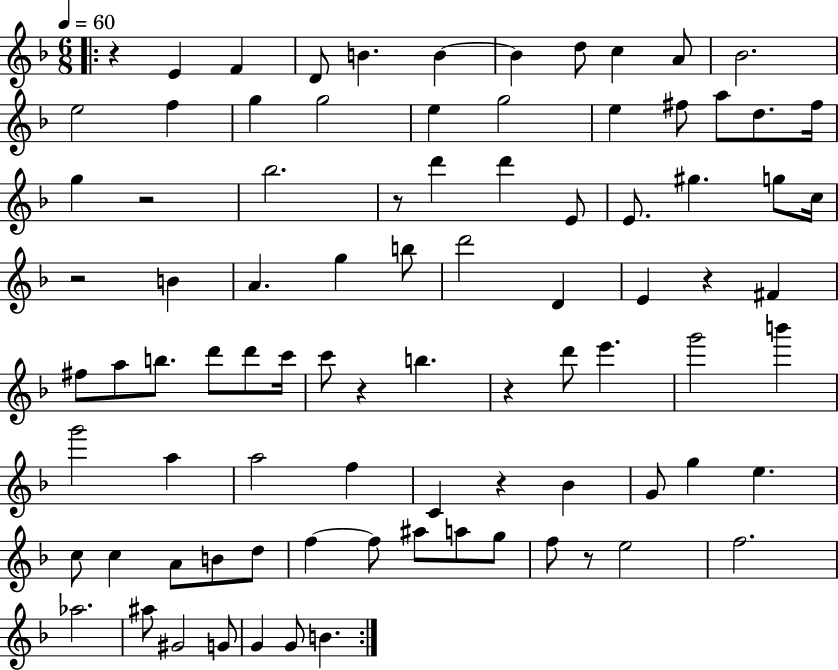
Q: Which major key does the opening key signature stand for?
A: F major